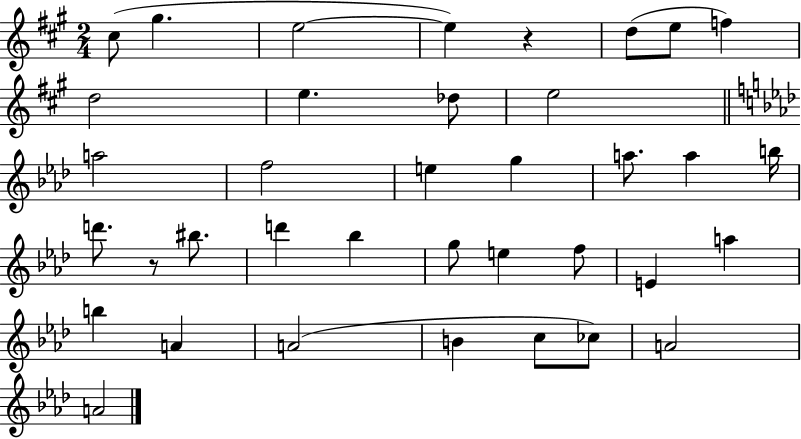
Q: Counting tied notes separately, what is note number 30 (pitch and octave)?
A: A4